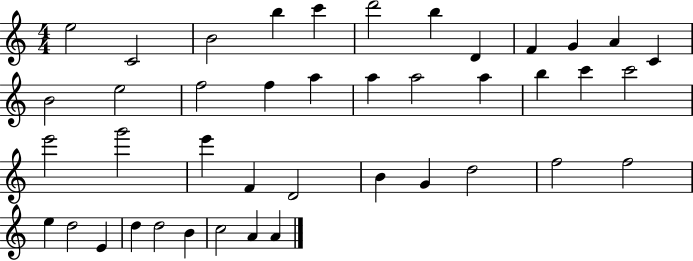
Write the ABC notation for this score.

X:1
T:
M:4/4
L:1/8
K:C
e4 C4 | B4 b2 c'2 | d'4 b2 D2 | F2 G2 A2 C2 |
B4 e4 | f4 f2 a2 | a2 a4 a2 | b2 c'2 c'4 |
e'4 g'4 | e'2 F2 D4 | B2 G2 d4 | f4 f4 |
e2 d4 E2 | d2 d4 B2 | c4 A2 A2 |]